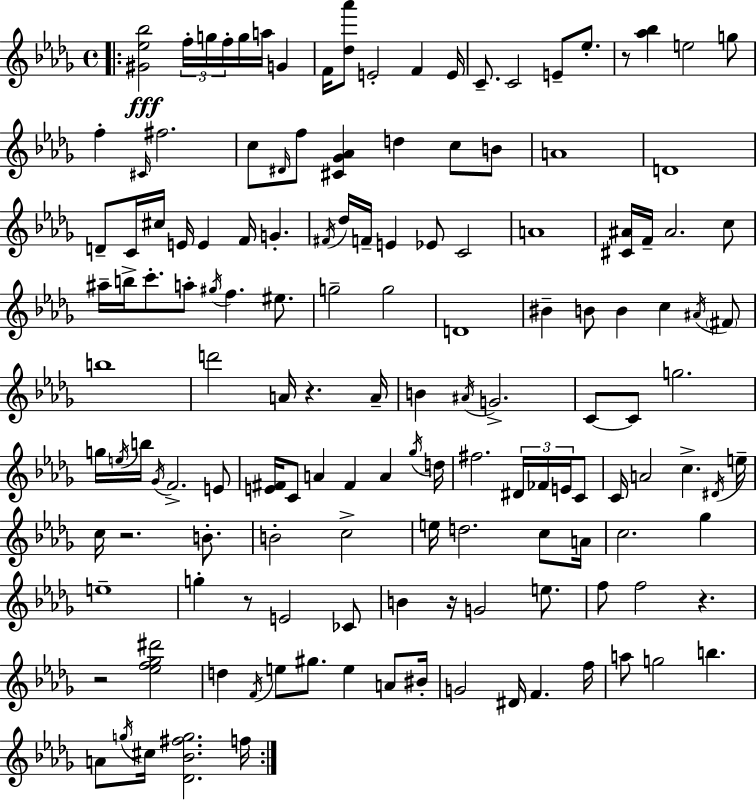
{
  \clef treble
  \time 4/4
  \defaultTimeSignature
  \key bes \minor
  \repeat volta 2 { \bar ".|:" <gis' ees'' bes''>2\fff \tuplet 3/2 { f''16-. g''16 f''16-. } g''16 a''16 g'4 | f'16 <des'' aes'''>8 e'2-. f'4 e'16 | c'8.-- c'2 e'8-- ees''8.-. | r8 <aes'' bes''>4 e''2 g''8 | \break f''4-. \grace { cis'16 } fis''2. | c''8 \grace { dis'16 } f''8 <cis' ges' aes'>4 d''4 c''8 b'8 | a'1 | d'1 | \break d'8-- c'16 cis''16 e'16 e'4 f'16 g'4.-. | \acciaccatura { fis'16 } des''16 f'16-- e'4 ees'8 c'2 | a'1 | <cis' ais'>16 f'16-- ais'2. c''8 | \break ais''16-- b''16-> c'''8.-. a''8-. \acciaccatura { gis''16 } f''4. eis''8. | g''2-- g''2 | d'1 | bis'4-- b'8 b'4 c''4 \acciaccatura { ais'16 } \parenthesize fis'8 | \break b''1 | d'''2 a'16 r4. a'16-- | b'4 \acciaccatura { ais'16 } g'2.-> | c'8~ c'8 g''2. | \break g''16 \acciaccatura { e''16 } b''16 \acciaccatura { ges'16 } f'2.-> e'8 | <e' fis'>16 c'8 a'4 fis'4 a'4 \acciaccatura { ges''16 } d''16 | fis''2. \tuplet 3/2 { dis'16 fes'16 e'16 } c'8 | c'16 a'2 c''4.-> \acciaccatura { dis'16 } e''16-- | \break c''16 r2. b'8.-. | b'2-. c''2-> | e''16 d''2. c''8 a'16 | c''2. ges''4 | \break e''1-- | g''4-. r8 e'2 ces'8 | b'4 r16 g'2 e''8. | f''8 f''2 r4. | \break r2 <ees'' f'' ges'' dis'''>2 | d''4 \acciaccatura { f'16 } e''8 gis''8. e''4 a'8 bis'16-. | g'2 dis'16 f'4. f''16 | a''8 g''2 b''4. | \break a'8 \acciaccatura { g''16 } cis''16 <des' bes' fis'' g''>2. f''16 | }
}